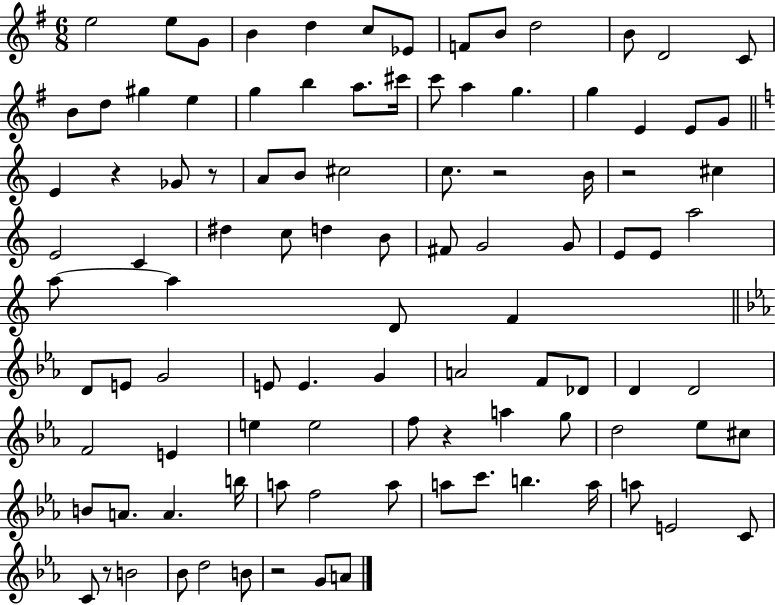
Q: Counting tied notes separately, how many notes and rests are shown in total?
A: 101